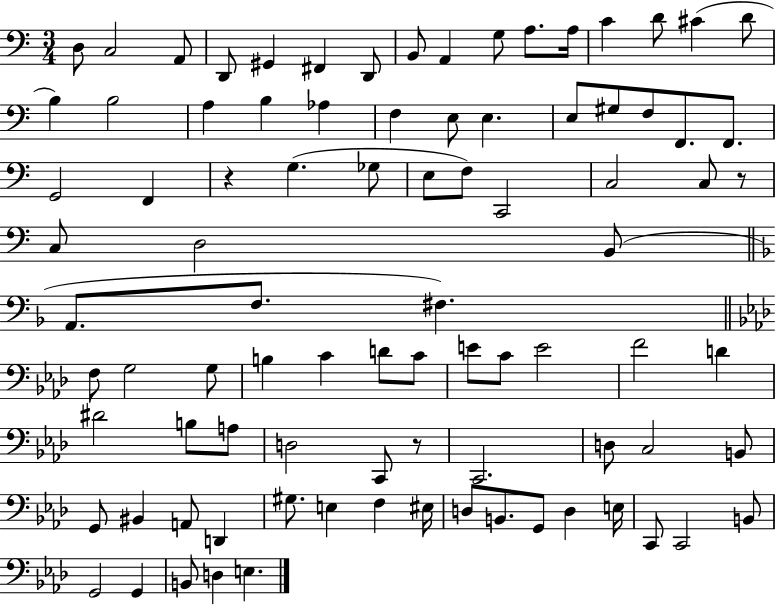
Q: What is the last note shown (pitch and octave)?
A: E3